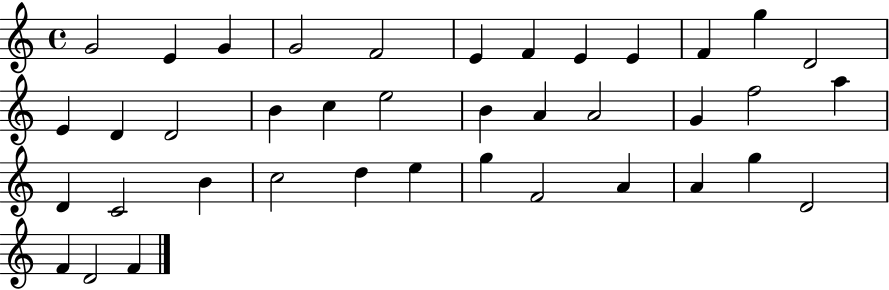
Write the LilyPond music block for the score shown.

{
  \clef treble
  \time 4/4
  \defaultTimeSignature
  \key c \major
  g'2 e'4 g'4 | g'2 f'2 | e'4 f'4 e'4 e'4 | f'4 g''4 d'2 | \break e'4 d'4 d'2 | b'4 c''4 e''2 | b'4 a'4 a'2 | g'4 f''2 a''4 | \break d'4 c'2 b'4 | c''2 d''4 e''4 | g''4 f'2 a'4 | a'4 g''4 d'2 | \break f'4 d'2 f'4 | \bar "|."
}